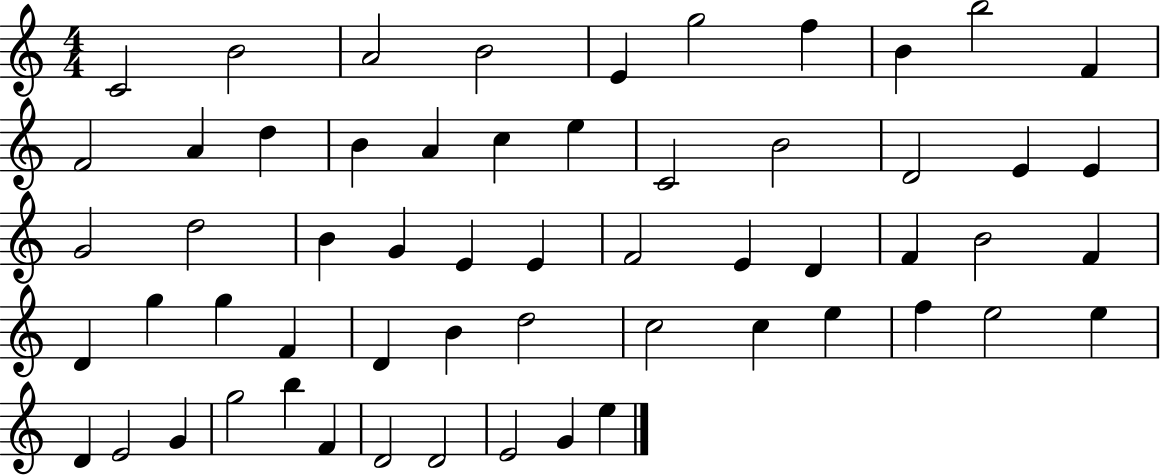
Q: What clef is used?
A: treble